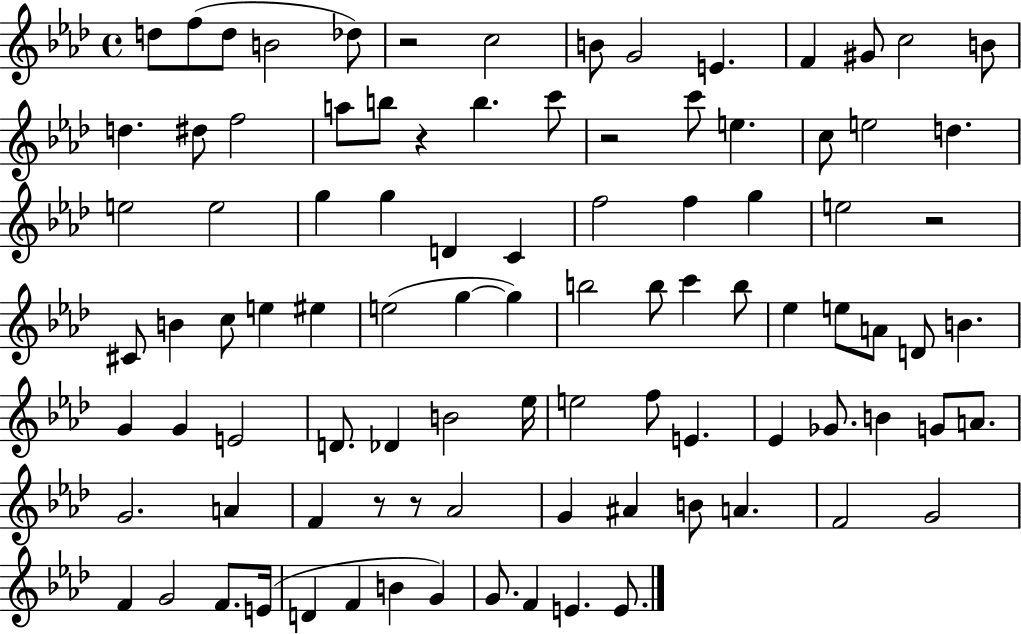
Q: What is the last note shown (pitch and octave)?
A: E4